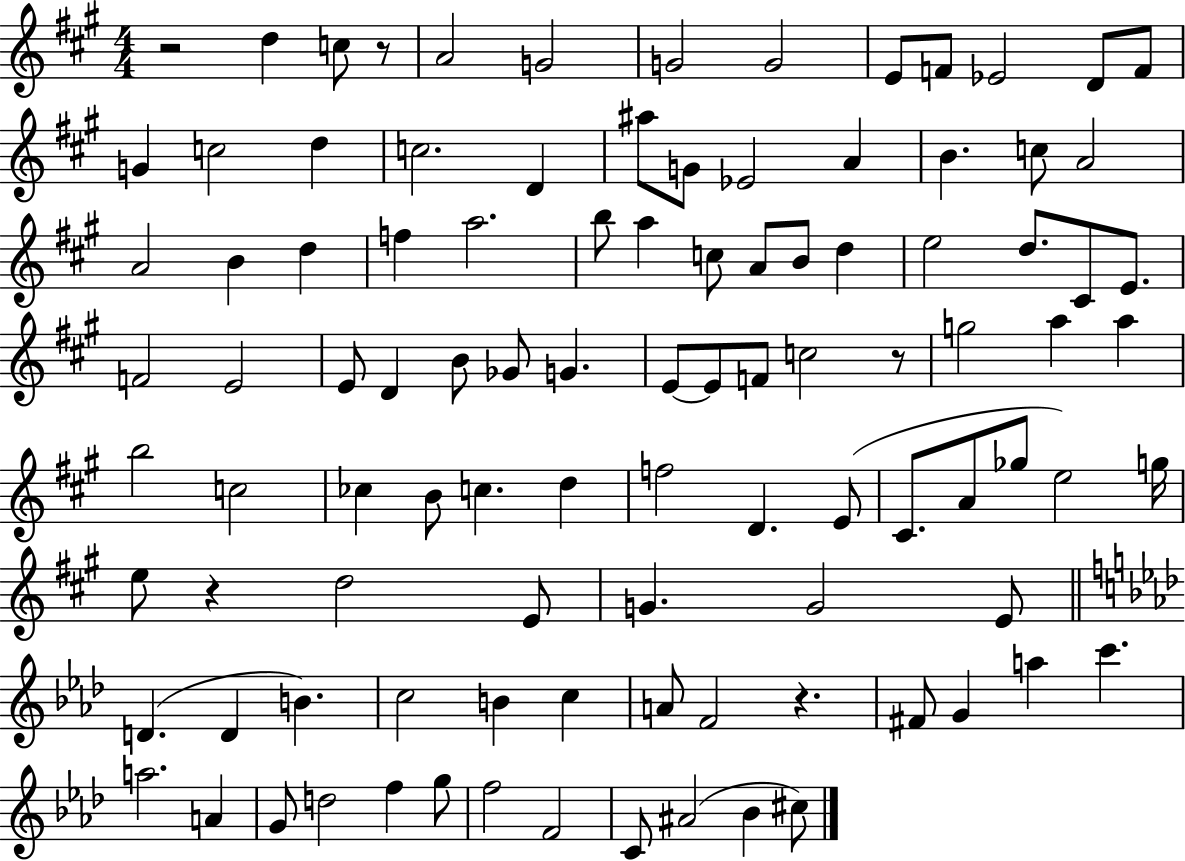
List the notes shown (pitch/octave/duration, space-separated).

R/h D5/q C5/e R/e A4/h G4/h G4/h G4/h E4/e F4/e Eb4/h D4/e F4/e G4/q C5/h D5/q C5/h. D4/q A#5/e G4/e Eb4/h A4/q B4/q. C5/e A4/h A4/h B4/q D5/q F5/q A5/h. B5/e A5/q C5/e A4/e B4/e D5/q E5/h D5/e. C#4/e E4/e. F4/h E4/h E4/e D4/q B4/e Gb4/e G4/q. E4/e E4/e F4/e C5/h R/e G5/h A5/q A5/q B5/h C5/h Cb5/q B4/e C5/q. D5/q F5/h D4/q. E4/e C#4/e. A4/e Gb5/e E5/h G5/s E5/e R/q D5/h E4/e G4/q. G4/h E4/e D4/q. D4/q B4/q. C5/h B4/q C5/q A4/e F4/h R/q. F#4/e G4/q A5/q C6/q. A5/h. A4/q G4/e D5/h F5/q G5/e F5/h F4/h C4/e A#4/h Bb4/q C#5/e